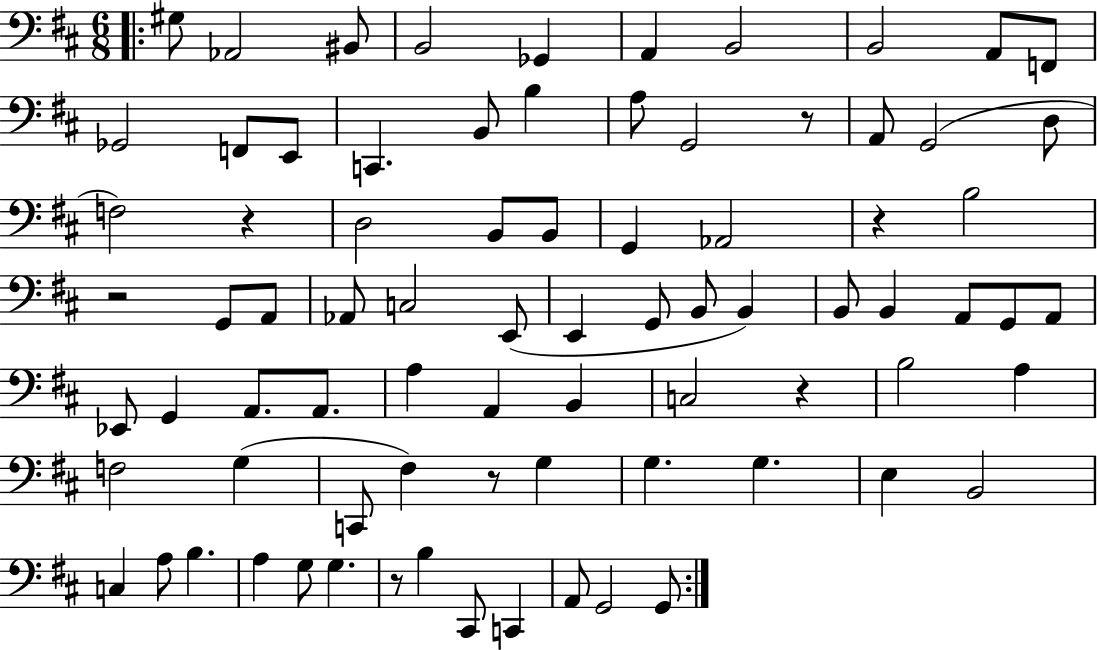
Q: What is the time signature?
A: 6/8